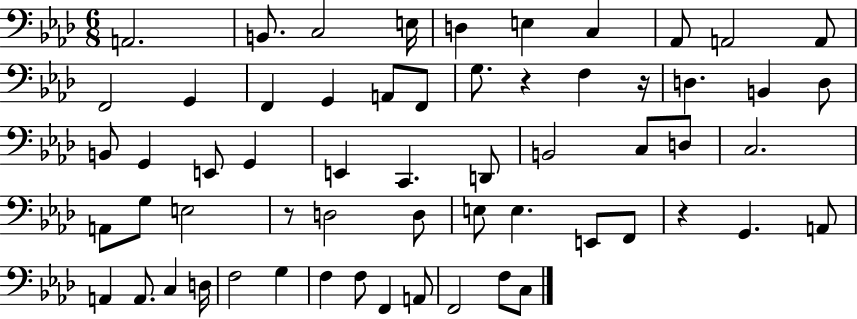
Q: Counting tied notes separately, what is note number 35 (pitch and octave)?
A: E3